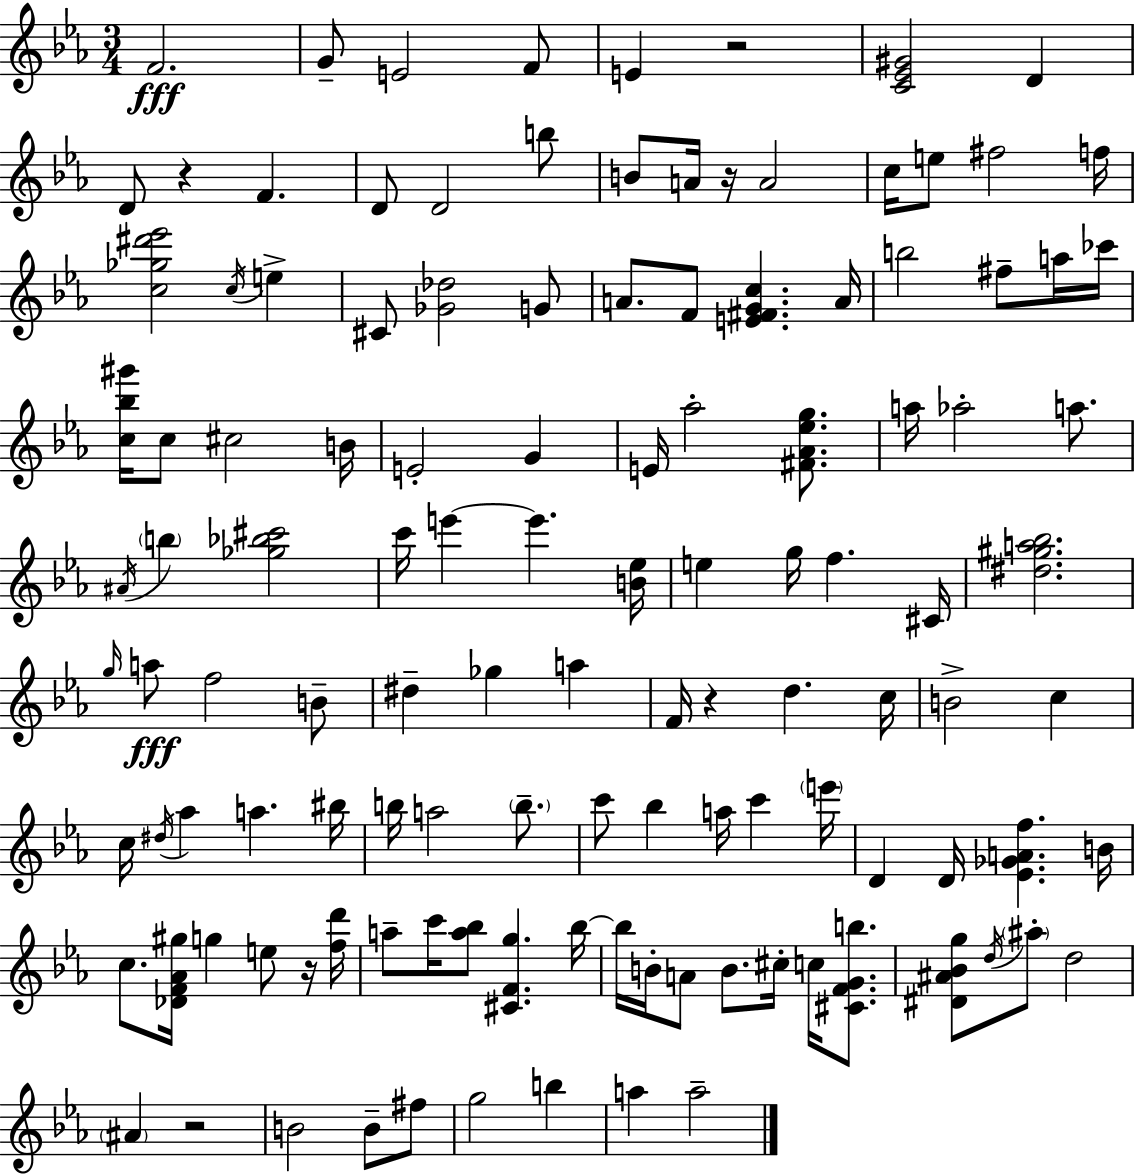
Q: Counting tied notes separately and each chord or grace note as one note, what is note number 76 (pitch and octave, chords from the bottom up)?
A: A5